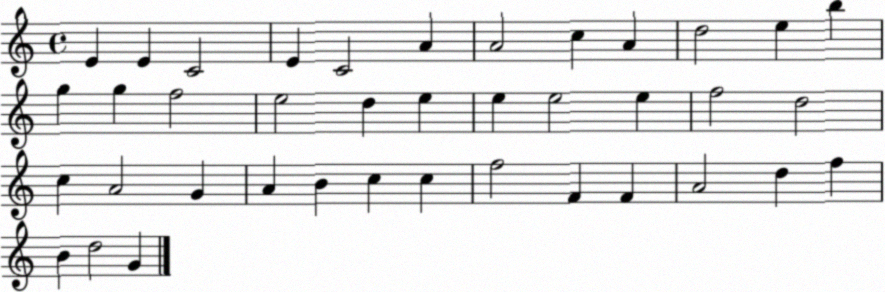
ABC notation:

X:1
T:
M:C
L:1/8
K:C
E2 E2 C4 | E2 C4 A2 | A4 c2 A2 | d4 e2 b2 |
g2 g2 f4 | e4 d2 e2 | e2 e4 e2 | f4 d4 |
c2 A4 G2 | A2 B2 c2 c2 | f4 F2 F2 | A4 d2 f2 |
B2 d4 G2 |]